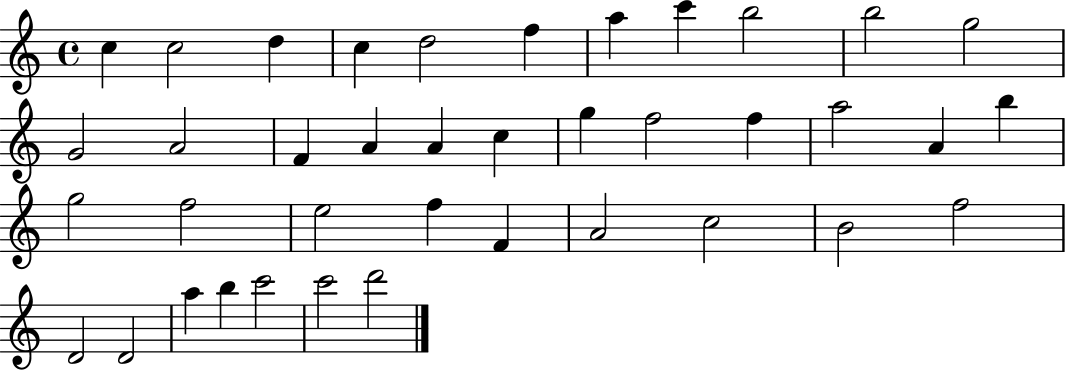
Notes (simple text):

C5/q C5/h D5/q C5/q D5/h F5/q A5/q C6/q B5/h B5/h G5/h G4/h A4/h F4/q A4/q A4/q C5/q G5/q F5/h F5/q A5/h A4/q B5/q G5/h F5/h E5/h F5/q F4/q A4/h C5/h B4/h F5/h D4/h D4/h A5/q B5/q C6/h C6/h D6/h